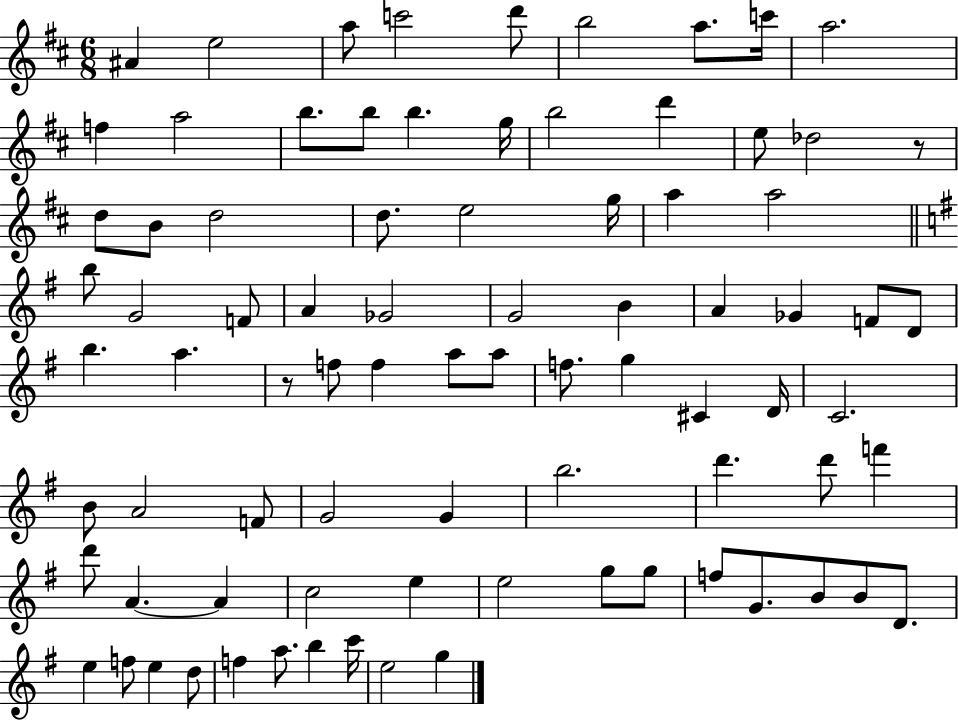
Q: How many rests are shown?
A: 2